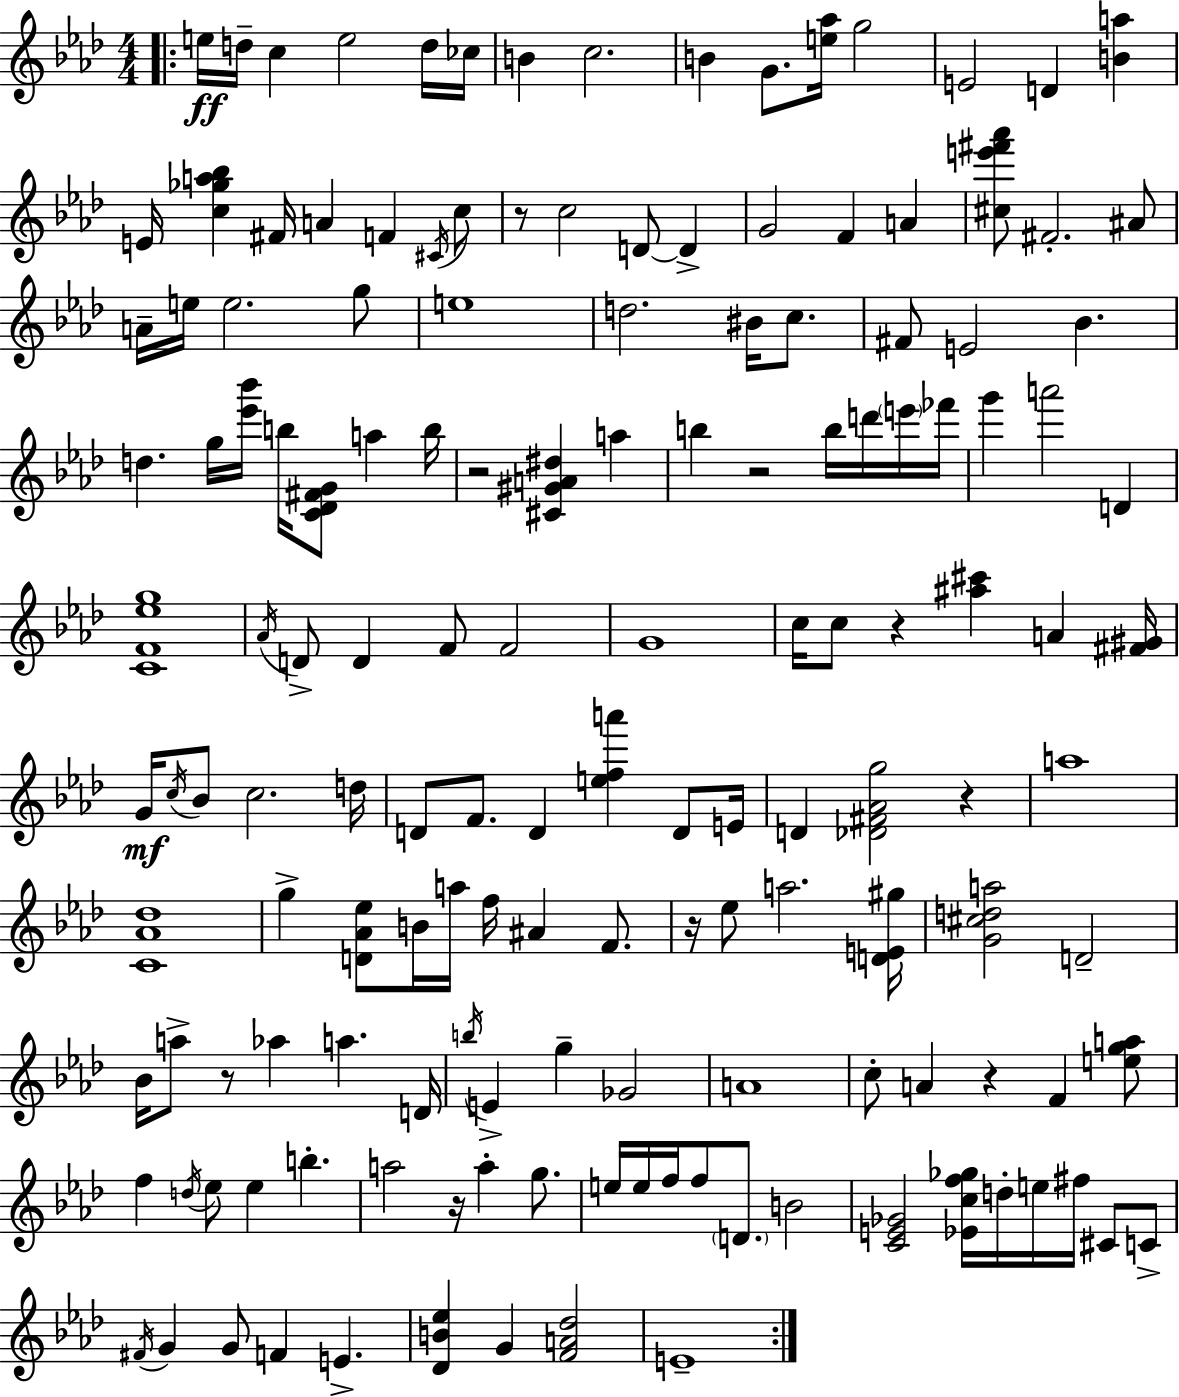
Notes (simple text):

E5/s D5/s C5/q E5/h D5/s Cb5/s B4/q C5/h. B4/q G4/e. [E5,Ab5]/s G5/h E4/h D4/q [B4,A5]/q E4/s [C5,Gb5,A5,Bb5]/q F#4/s A4/q F4/q {C#4/s} C5/e R/e C5/h D4/e D4/q G4/h F4/q A4/q [C#5,E6,F#6,Ab6]/e F#4/h. A#4/e A4/s E5/s E5/h. G5/e E5/w D5/h. B#4/s C5/e. F#4/e E4/h Bb4/q. D5/q. G5/s [Eb6,Bb6]/s B5/s [C4,Db4,F#4,G4]/e A5/q B5/s R/h [C#4,G#4,A4,D#5]/q A5/q B5/q R/h B5/s D6/s E6/s Fb6/s G6/q A6/h D4/q [C4,F4,Eb5,G5]/w {Ab4/s} D4/e D4/q F4/e F4/h G4/w C5/s C5/e R/q [A#5,C#6]/q A4/q [F#4,G#4]/s G4/s {C5/s} Bb4/e C5/h. D5/s D4/e F4/e. D4/q [E5,F5,A6]/q D4/e E4/s D4/q [Db4,F#4,Ab4,G5]/h R/q A5/w [C4,Ab4,Db5]/w G5/q [D4,Ab4,Eb5]/e B4/s A5/s F5/s A#4/q F4/e. R/s Eb5/e A5/h. [D4,E4,G#5]/s [G4,C#5,D5,A5]/h D4/h Bb4/s A5/e R/e Ab5/q A5/q. D4/s {B5/s} E4/q G5/q Gb4/h A4/w C5/e A4/q R/q F4/q [E5,G5,A5]/e F5/q {D5/s} Eb5/e Eb5/q B5/q. A5/h R/s A5/q G5/e. E5/s E5/s F5/s F5/e D4/e. B4/h [C4,E4,Gb4]/h [Eb4,C5,F5,Gb5]/s D5/s E5/s F#5/s C#4/e C4/e {F#4/s} G4/q G4/e F4/q E4/q. [Db4,B4,Eb5]/q G4/q [F4,A4,Db5]/h E4/w